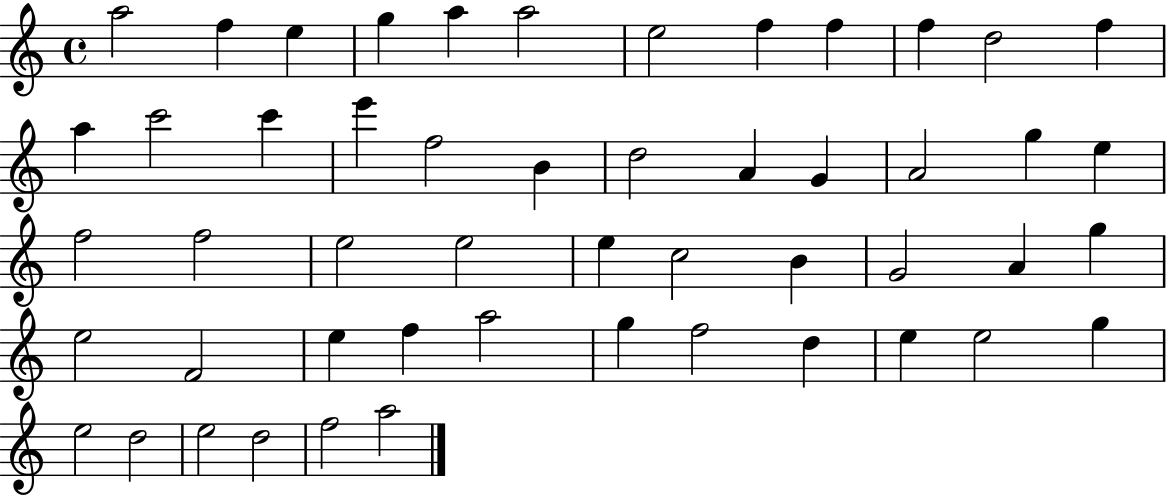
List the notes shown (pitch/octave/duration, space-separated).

A5/h F5/q E5/q G5/q A5/q A5/h E5/h F5/q F5/q F5/q D5/h F5/q A5/q C6/h C6/q E6/q F5/h B4/q D5/h A4/q G4/q A4/h G5/q E5/q F5/h F5/h E5/h E5/h E5/q C5/h B4/q G4/h A4/q G5/q E5/h F4/h E5/q F5/q A5/h G5/q F5/h D5/q E5/q E5/h G5/q E5/h D5/h E5/h D5/h F5/h A5/h